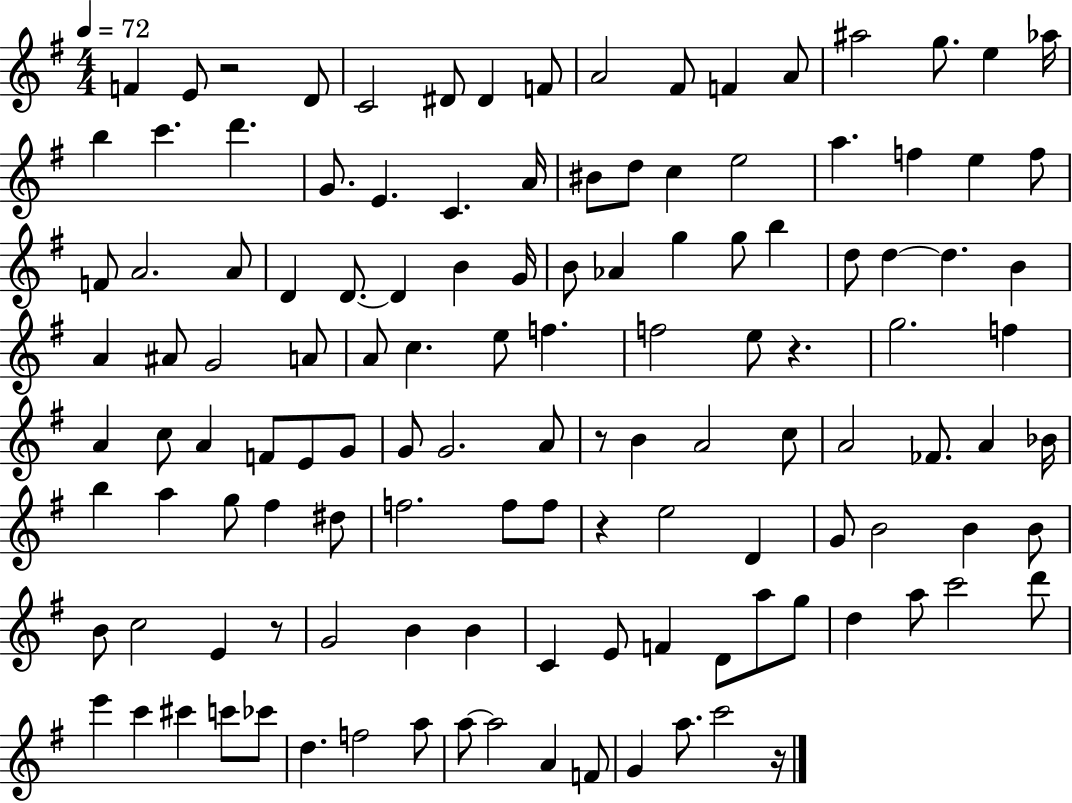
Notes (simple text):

F4/q E4/e R/h D4/e C4/h D#4/e D#4/q F4/e A4/h F#4/e F4/q A4/e A#5/h G5/e. E5/q Ab5/s B5/q C6/q. D6/q. G4/e. E4/q. C4/q. A4/s B#4/e D5/e C5/q E5/h A5/q. F5/q E5/q F5/e F4/e A4/h. A4/e D4/q D4/e. D4/q B4/q G4/s B4/e Ab4/q G5/q G5/e B5/q D5/e D5/q D5/q. B4/q A4/q A#4/e G4/h A4/e A4/e C5/q. E5/e F5/q. F5/h E5/e R/q. G5/h. F5/q A4/q C5/e A4/q F4/e E4/e G4/e G4/e G4/h. A4/e R/e B4/q A4/h C5/e A4/h Fb4/e. A4/q Bb4/s B5/q A5/q G5/e F#5/q D#5/e F5/h. F5/e F5/e R/q E5/h D4/q G4/e B4/h B4/q B4/e B4/e C5/h E4/q R/e G4/h B4/q B4/q C4/q E4/e F4/q D4/e A5/e G5/e D5/q A5/e C6/h D6/e E6/q C6/q C#6/q C6/e Cb6/e D5/q. F5/h A5/e A5/e A5/h A4/q F4/e G4/q A5/e. C6/h R/s